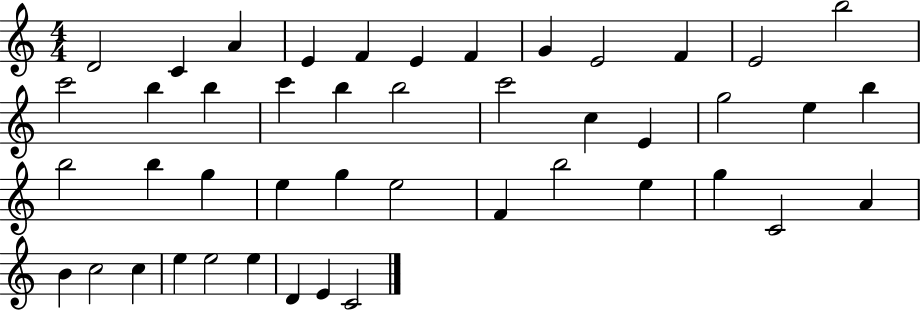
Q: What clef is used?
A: treble